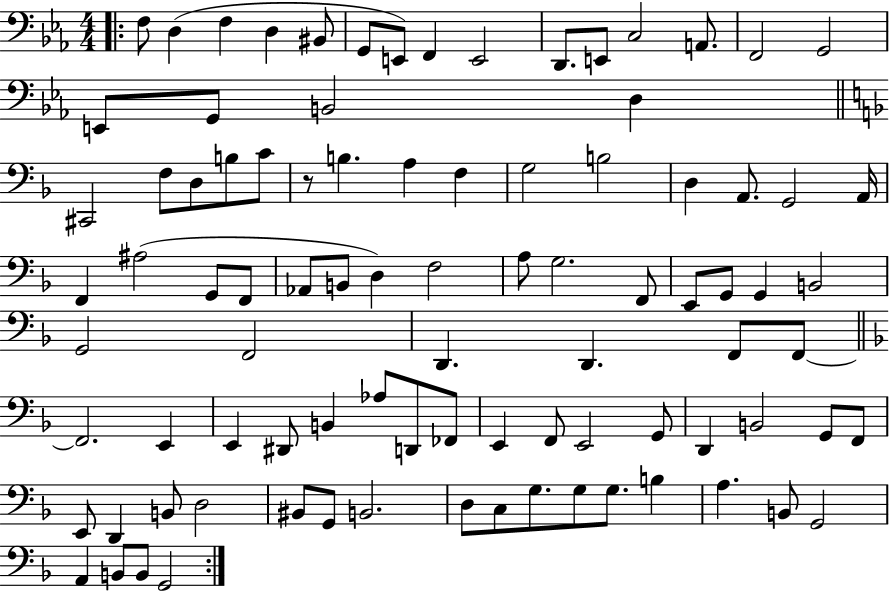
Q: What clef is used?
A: bass